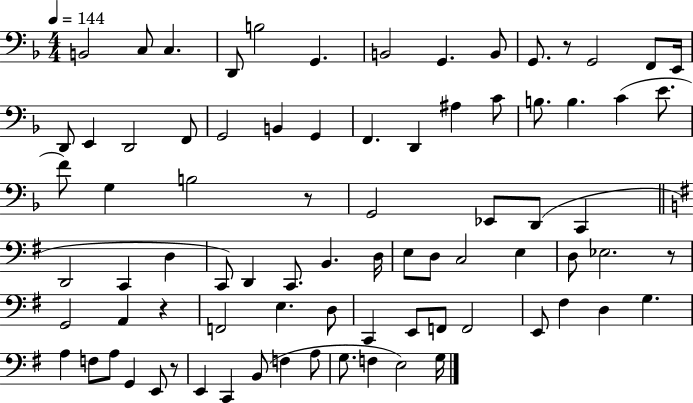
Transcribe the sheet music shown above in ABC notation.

X:1
T:
M:4/4
L:1/8
Q:1/4=144
K:F clef=bass
=B,,4 C, C,3 | D,, =B,4 G,,3 | =B,,4 G,,3 =B,, | G,,3/2 z G,,4 F,, E,,/2 |
D,, E,,2 D,,4 F,, | G,,4 =B,,2 G,,2 | F,,3 D,,2 ^A,2 C | =B,3/2 =B,3 (C2 E3/2 |
F) G,2 =B,4 z | G,,4 _E,, (D,, C,,2 ||
K:G clef=bass
D,,4 C,,2 D,2 | C,,) D,,2 C,,3/2 B,,3 D,/2 | E, D, C,4 E,2 | D, _E,6 z |
G,,4 A,,2 z2 | =F,,4 E,3 D, | C,,2 E,, =F,, =F,,4 | E,, F,2 D,2 G,3 |
A,2 =F, A, G,,2 E,, z | E,,2 C,,2 (B,, =F,2 A, | G,3/2 =F,2 E,4) G,/2 |]